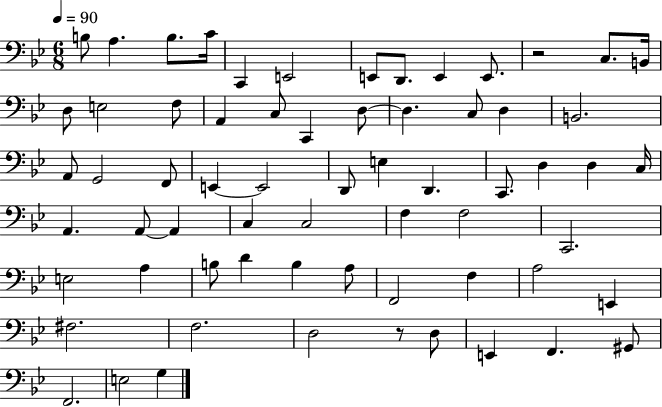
{
  \clef bass
  \numericTimeSignature
  \time 6/8
  \key bes \major
  \tempo 4 = 90
  b8 a4. b8. c'16 | c,4 e,2 | e,8 d,8. e,4 e,8. | r2 c8. b,16 | \break d8 e2 f8 | a,4 c8 c,4 d8~ | d4. c8 d4 | b,2. | \break a,8 g,2 f,8 | e,4~ e,2 | d,8 e4 d,4. | c,8. d4 d4 c16 | \break a,4. a,8~ a,4 | c4 c2 | f4 f2 | c,2. | \break e2 a4 | b8 d'4 b4 a8 | f,2 f4 | a2 e,4 | \break fis2. | f2. | d2 r8 d8 | e,4 f,4. gis,8 | \break f,2. | e2 g4 | \bar "|."
}